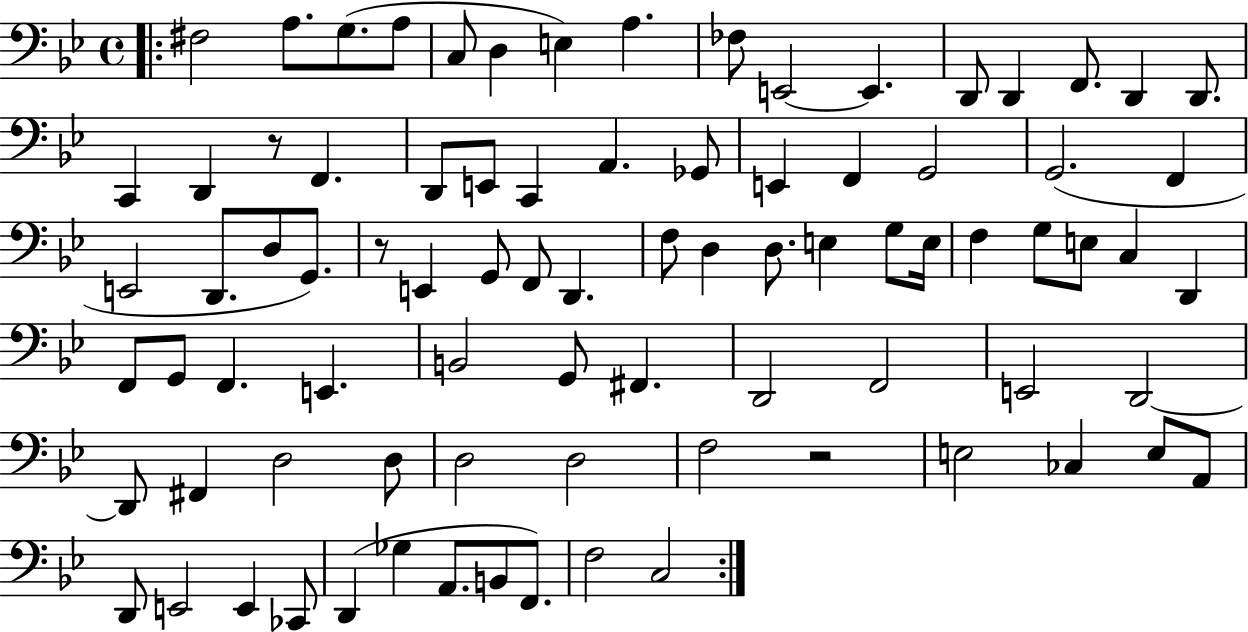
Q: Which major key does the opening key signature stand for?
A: Bb major